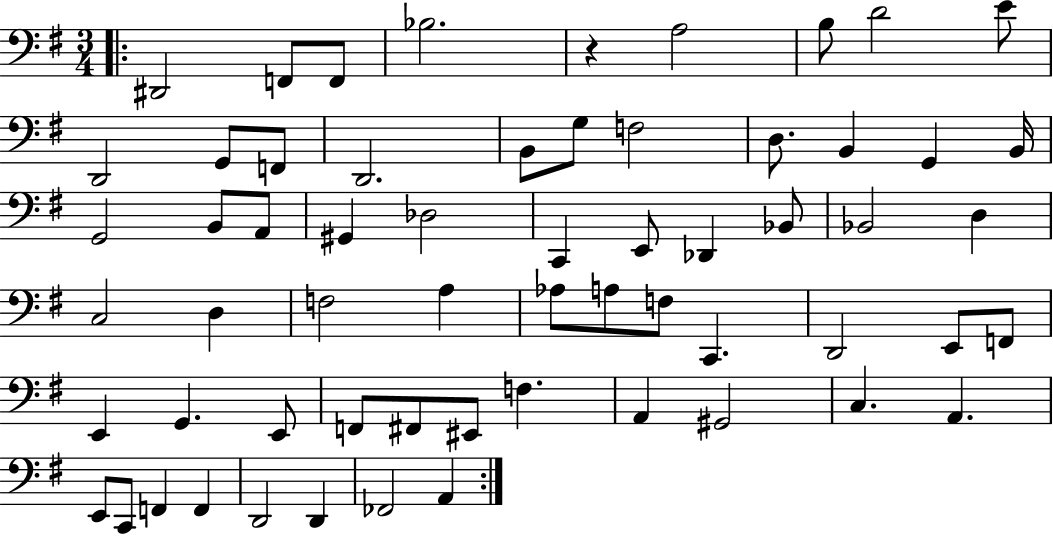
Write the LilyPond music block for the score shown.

{
  \clef bass
  \numericTimeSignature
  \time 3/4
  \key g \major
  \repeat volta 2 { \bar ".|:" dis,2 f,8 f,8 | bes2. | r4 a2 | b8 d'2 e'8 | \break d,2 g,8 f,8 | d,2. | b,8 g8 f2 | d8. b,4 g,4 b,16 | \break g,2 b,8 a,8 | gis,4 des2 | c,4 e,8 des,4 bes,8 | bes,2 d4 | \break c2 d4 | f2 a4 | aes8 a8 f8 c,4. | d,2 e,8 f,8 | \break e,4 g,4. e,8 | f,8 fis,8 eis,8 f4. | a,4 gis,2 | c4. a,4. | \break e,8 c,8 f,4 f,4 | d,2 d,4 | fes,2 a,4 | }
}